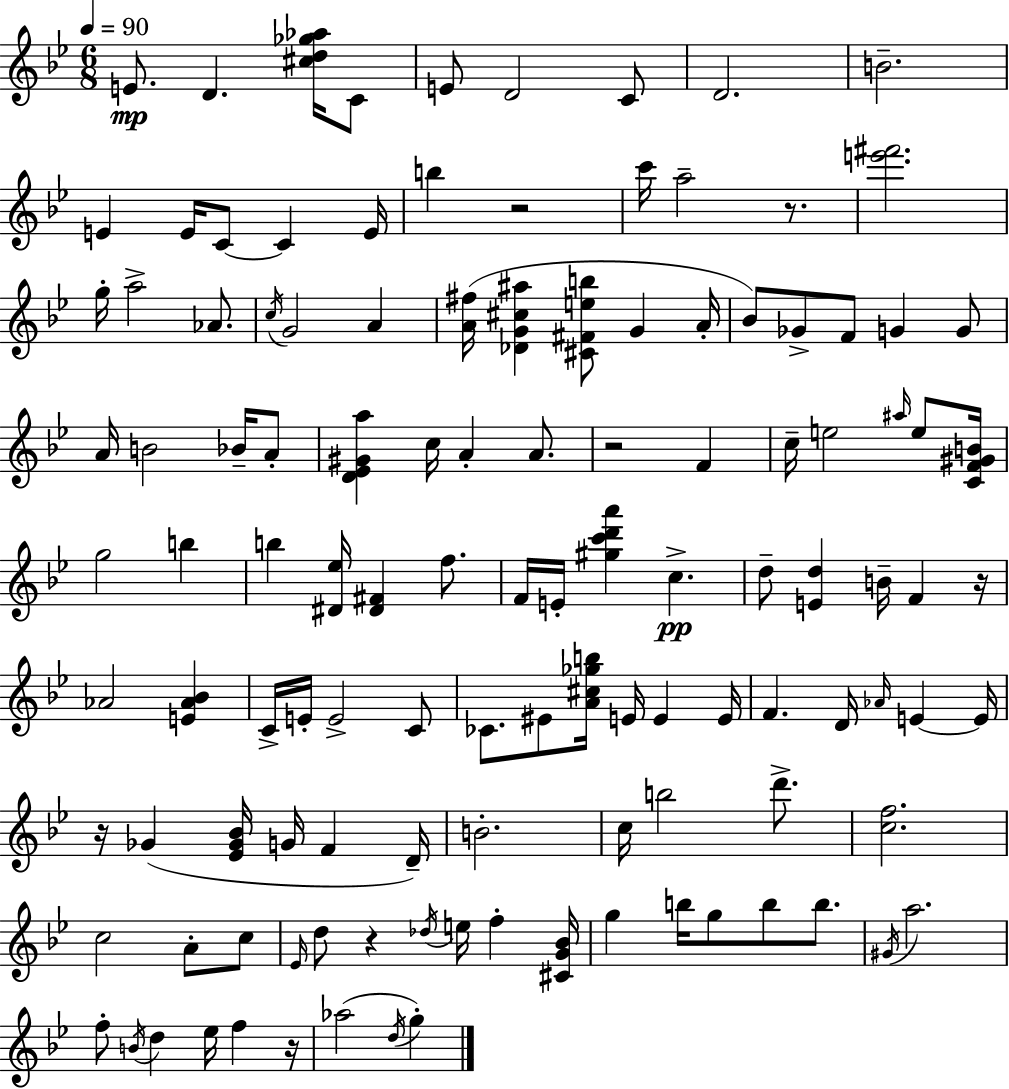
{
  \clef treble
  \numericTimeSignature
  \time 6/8
  \key g \minor
  \tempo 4 = 90
  e'8.\mp d'4. <cis'' d'' ges'' aes''>16 c'8 | e'8 d'2 c'8 | d'2. | b'2.-- | \break e'4 e'16 c'8~ c'4 e'16 | b''4 r2 | c'''16 a''2-- r8. | <e''' fis'''>2. | \break g''16-. a''2-> aes'8. | \acciaccatura { c''16 } g'2 a'4 | <a' fis''>16( <des' g' cis'' ais''>4 <cis' fis' e'' b''>8 g'4 a'16-. | bes'8) ges'8-> f'8 g'4 g'8 | \break a'16 b'2 bes'16-- a'8-. | <d' ees' gis' a''>4 c''16 a'4-. a'8. | r2 f'4 | c''16-- e''2 \grace { ais''16 } e''8 <c' f' gis' b'>16 | \break g''2 b''4 | b''4 <dis' ees''>16 <dis' fis'>4 f''8. | f'16 e'16-. <gis'' c''' d''' a'''>4 c''4.->\pp | d''8-- <e' d''>4 b'16-- f'4 r16 | \break aes'2 <e' aes' bes'>4 | c'16-> e'16-. e'2-> c'8 | ces'8. eis'8 <a' cis'' ges'' b''>16 e'16 e'4 e'16 | f'4. d'16 \grace { aes'16 } e'4~ e'16 | \break r16 ges'4( <ees' ges' bes'>16 g'16 f'4 d'16--) | b'2.-. | c''16 b''2 d'''8.-> | <c'' f''>2. | \break c''2 a'8-. c''8 | \grace { ees'16 } d''8 r4 \acciaccatura { des''16 } e''16 f''4-. <cis' g' bes'>16 | g''4 b''16 g''8 b''8 b''8. | \acciaccatura { gis'16 } a''2. | \break f''8-. \acciaccatura { b'16 } d''4 ees''16 f''4 r16 | aes''2( \acciaccatura { d''16 } g''4-.) | \bar "|."
}